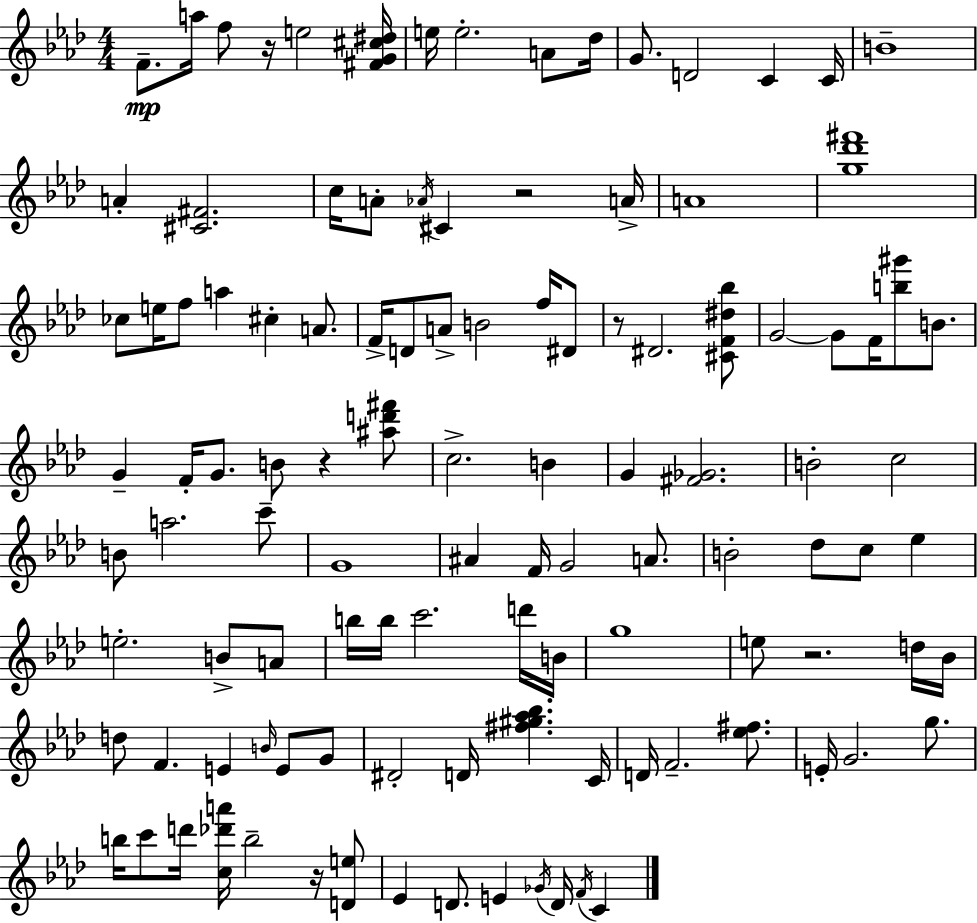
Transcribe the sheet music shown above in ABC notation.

X:1
T:
M:4/4
L:1/8
K:Fm
!mp!!tenuto!F3/2 =a/2 f z/2 =e4 [^FG^c^d]/2 | =e/2 .=e6 =A d/2 | G3/2 =D4 C2 C/2 | !tenuto!=B8 |
.=A2 [^C^F]6 | c/2 .=A {/_A/2} ^C2 z4 !accent!=A/2 | =A8 | [gd'^f']8 |
_c =e/2 f =a2 .^c2 =A3/2 | !accent!F/2 =D !accent!=A =B4 f/2 ^D | z ^D6 [^CF^db] | G4- G F/2 [=b^g'] =B3/2 |
!tenuto!G2 .F/2 G3/2 =B z2 [^a=d'^f'] | !accent!c6 =B2 | G2 [^F_G]6 | .=B4 c4 |
=B =a6 !tenuto!c' | G8 | ^A2 F/2 G4 =A3/2 | .=B4 d c e2 |
.=e6 !accent!=B =A | =b/2 =b/2 c'6 =d'/2 =B/2 | g8 | =e z6 =d/2 B/2 |
=d F3 =E2 {=B/2} =E G | .^D4 =D/2 [^f^gab]3 C/2 | =D/2 !tenuto!F6 [e^f]3/2 | .=E/2 G6 g3/2 |
=b/2 c' =d'/2 [c_d'=a']/2 !tenuto!=b4 z/2 [=D=e] | E2 =D3/2 =E2 {/_G/2} =D/2 {/F/2} C2 |]